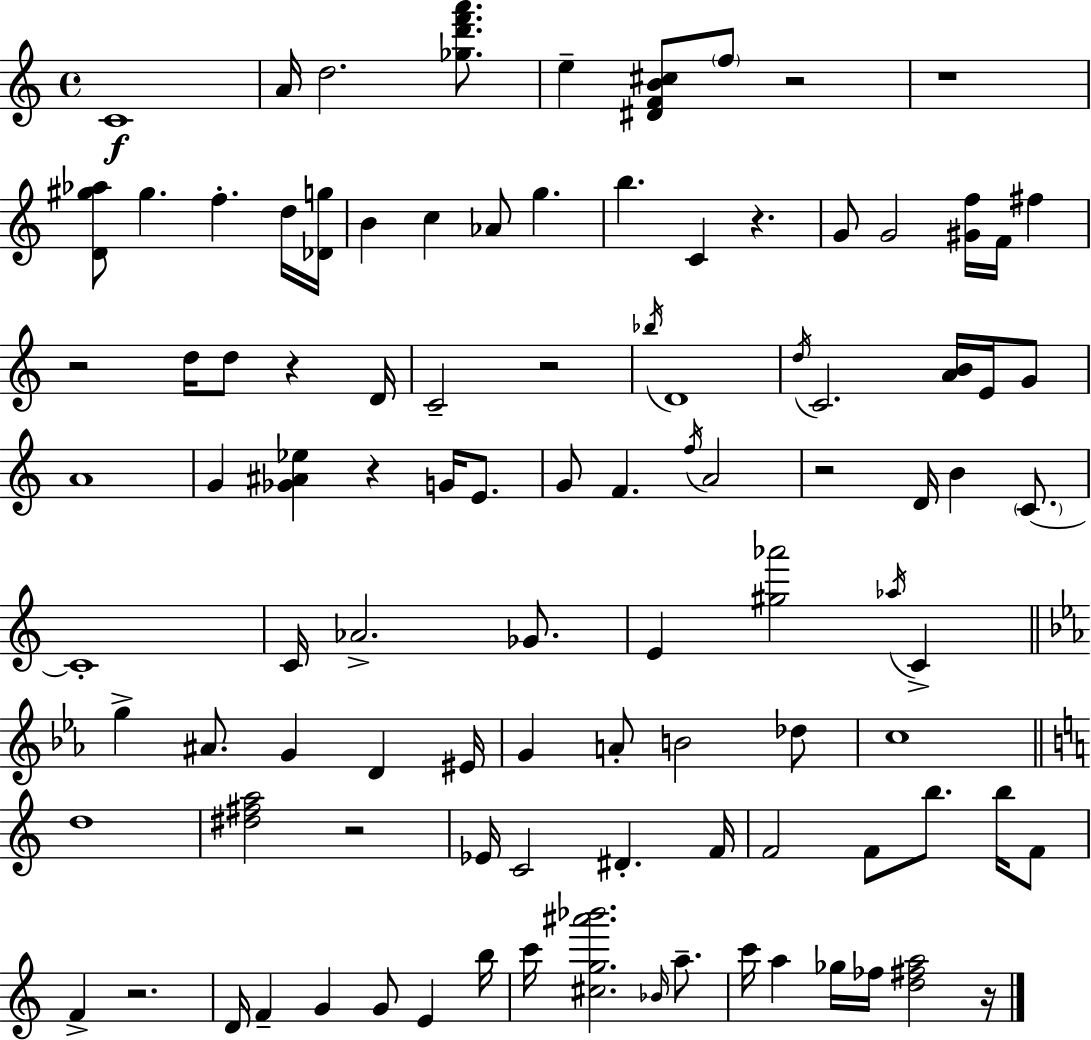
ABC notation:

X:1
T:
M:C
L:1/8
K:Am
!f!C8 | A/2 d6 [_gd'f'a']3/2 | !tenuto!e2 [^DFB^c] f z4 | z8 |
[D^g_a] ^g3 .f3 d/2 [_D=g]/2 | B2 c2 _A g3 | b3 C2 z3 | G G4 [^Gf]/2 F/2 ^f2 |
z4 d/2 d z2 D/2 | !tenuto!C4 z4 | {/_b/2} D8 | {/d/2} C6 [AB]/2 E/2 G |
A8 | G2 [_G^A_e]2 z2 =G/2 =E3/2 | G F3 {/f/2} A4 | z4 D/2 B2 C3/2- |
.C8 | C/2 !accent!_A6 _G3/2 | E2 [^g_a']4 {/_a/2} !accent!C2 ||
K:Eb
!accent!g2 ^A3/2 G2 D2 ^E/2 | G2 .=A =B4 _d | c8 ||
K:Am
d8 | [^d^fa]4 z4 | _E/2 C4 .^D3 F/2 | F4 F b3/2 b/2 F |
!accent!F2 z6 | D/2 !tenuto!F2 G2 G E2 b/2 | c'/2 [^cg^a'_b']6 {_B/2} !tenuto!=a3/2 | c'/2 a2 _g/2 _f/2 [d^fa]4 z/2 |]